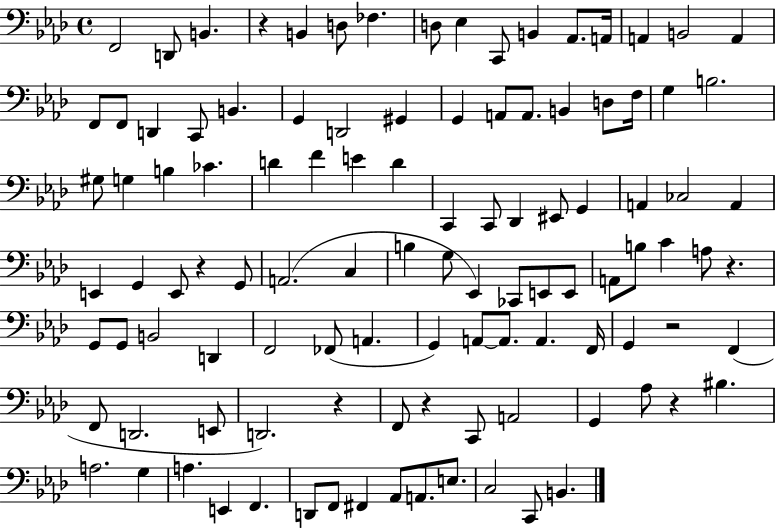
F2/h D2/e B2/q. R/q B2/q D3/e Fb3/q. D3/e Eb3/q C2/e B2/q Ab2/e. A2/s A2/q B2/h A2/q F2/e F2/e D2/q C2/e B2/q. G2/q D2/h G#2/q G2/q A2/e A2/e. B2/q D3/e F3/s G3/q B3/h. G#3/e G3/q B3/q Cb4/q. D4/q F4/q E4/q D4/q C2/q C2/e Db2/q E#2/e G2/q A2/q Cb3/h A2/q E2/q G2/q E2/e R/q G2/e A2/h. C3/q B3/q G3/e Eb2/q Cb2/e E2/e E2/e A2/e B3/e C4/q A3/e R/q. G2/e G2/e B2/h D2/q F2/h Fb2/e A2/q. G2/q A2/e A2/e. A2/q. F2/s G2/q R/h F2/q F2/e D2/h. E2/e D2/h. R/q F2/e R/q C2/e A2/h G2/q Ab3/e R/q B#3/q. A3/h. G3/q A3/q. E2/q F2/q. D2/e F2/e F#2/q Ab2/e A2/e. E3/e. C3/h C2/e B2/q.